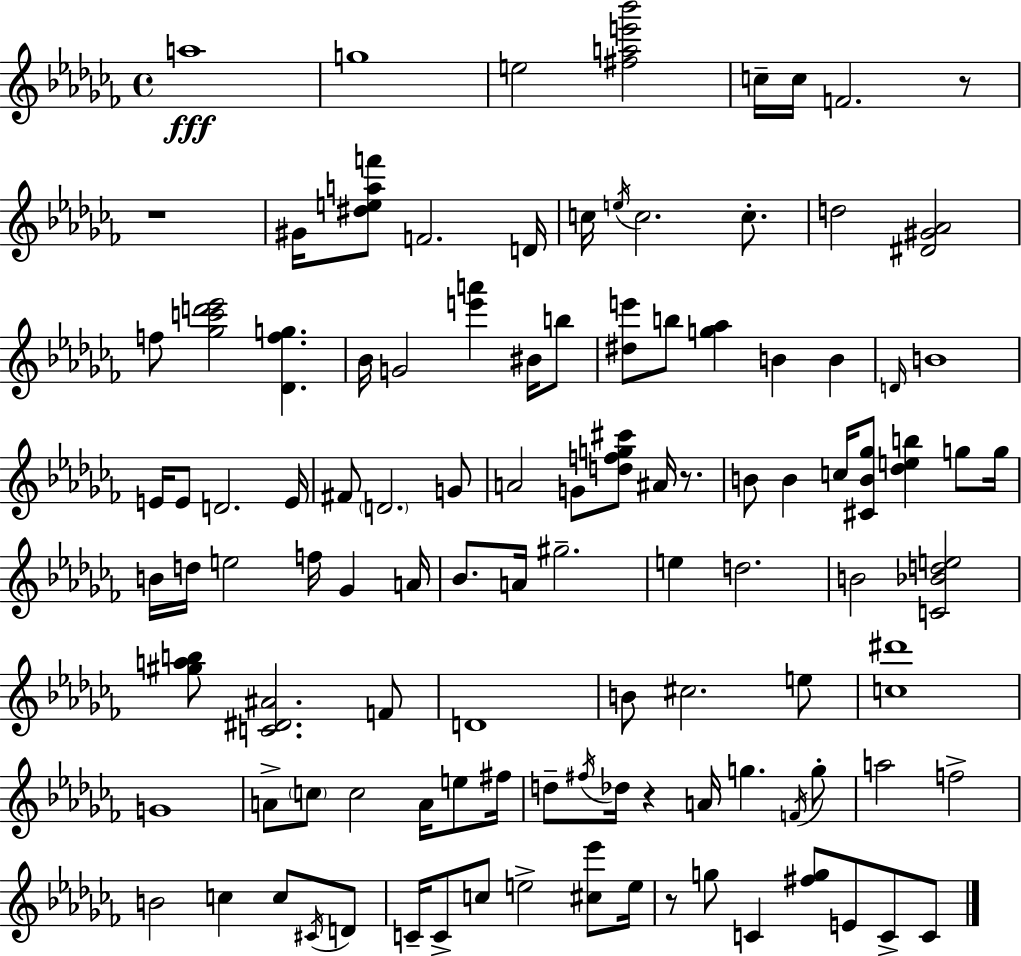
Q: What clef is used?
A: treble